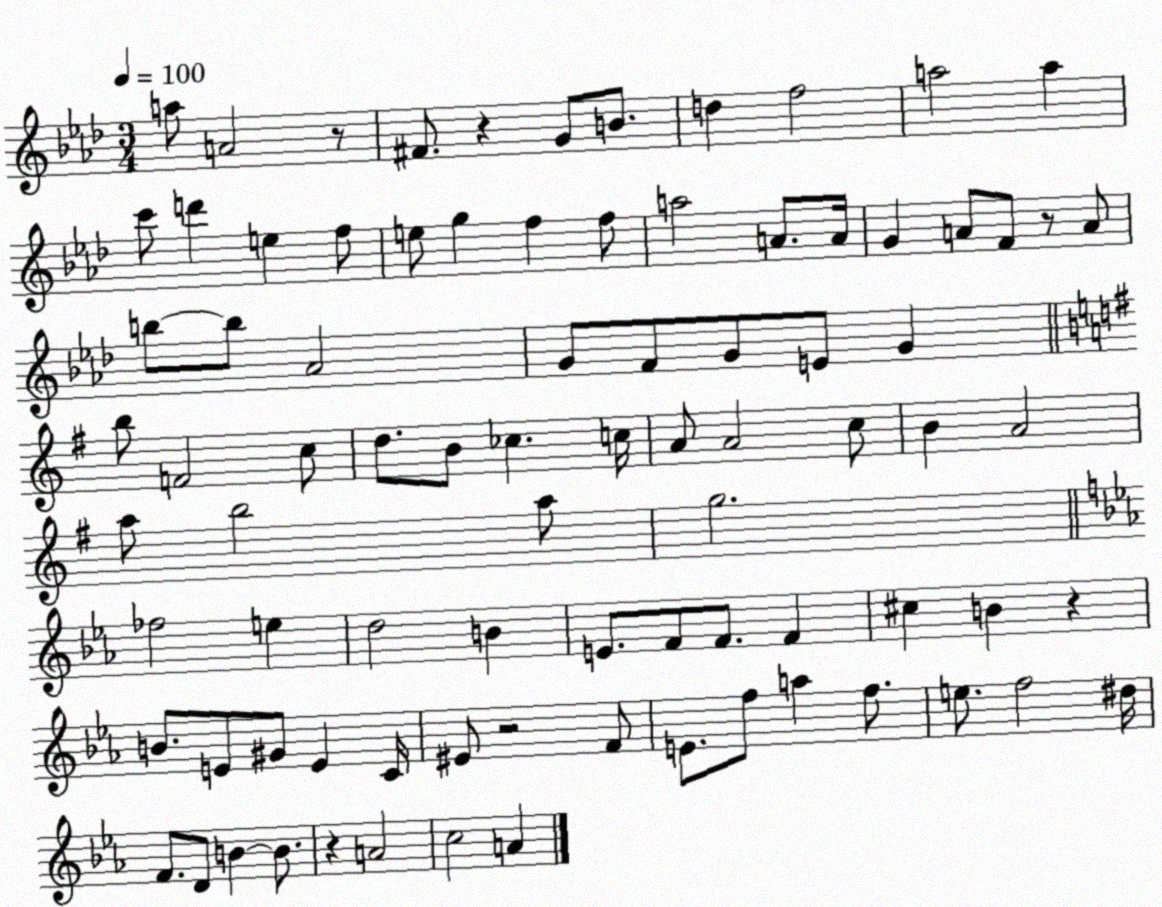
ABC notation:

X:1
T:
M:3/4
L:1/8
Q:1/4=100
K:Ab
=a =A4 z | ^F3/2 z2 G =B3/2 | =d2 f4 | =a4 =a2 |
c' =d'2 =e2 f | =e g2 f2 f | =a4 =A3/2 =A/2 | G2 =A F z =A |
=b- =b A4 | G F G =E G2 ||
K:G
b =F4 c | d3/2 B _c3 =c/2 | A A4 c | B2 A4 |
a b4 a | g6 ||
K:Cm
_f4 =e2 | d4 =B2 | =E3/2 F F3/2 F2 | ^c2 =B2 z2 |
=B3/2 =E ^G =E2 C/2 | ^E z4 F | =E3/2 f =a2 f3/2 | =e3/2 f4 ^d/2 |
F3/2 D =B2- =B3/2 | z2 =A4 | c4 =A2 |]